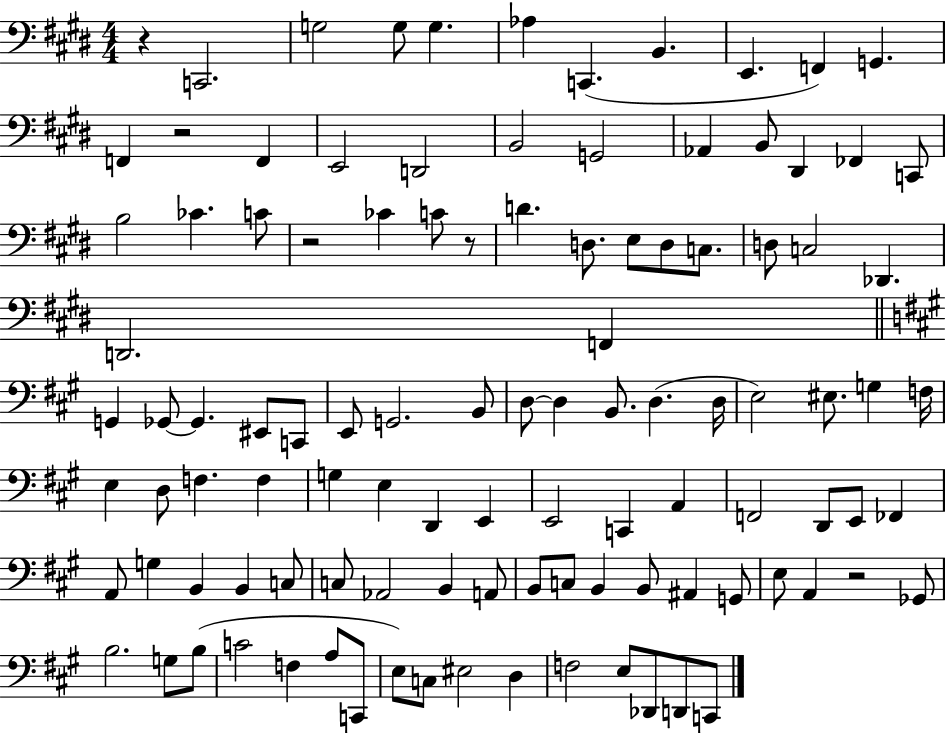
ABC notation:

X:1
T:
M:4/4
L:1/8
K:E clef=bass
z2 =C,,6 | =G,4 =G, =G,3 | _A,2 (=C,,3 B,,3 | E,,3 =F,,2) =G,,3 |
=F,,2 z4 =F,,2 | E,,4 =D,,4 | B,,4 =G,,4 | _A,,2 B,, D,,2 _F,,2 =C,, |
B,4 _C3 =C | z4 _C2 =C z | =D3 =D,3/2 E, =D, =C,3/2 | =D, =C,4 _D,,3 |
=D,,6 =F,,2 ||
K:A clef=bass
=G,,2 _G,,- _G,,3 ^E,, =C,, | E,, =G,,6 B,, | D,- D,2 B,,3/2 (D,3 D,/2 | E,4) ^E,3/2 =G,2 =F,/2 |
E,2 D, =F,3 =F,2 | =G,2 E,2 D,,2 E,,2 | E,,4 =C,,2 A,,2 | =F,,4 D,, E,, _F,,2 |
A,, =G,2 B,,2 B,,2 =C, | =C, _A,,4 B,,2 =A,, | B,, =C, B,,2 B,, ^A,,2 =G,, | E, A,,2 z4 _G,, |
B,6 =G, (B, | =C4 =F,2 A, =C,, | E,) =C, ^E,4 D,2 | =F,4 E, _D,, =D,, =C,, |]